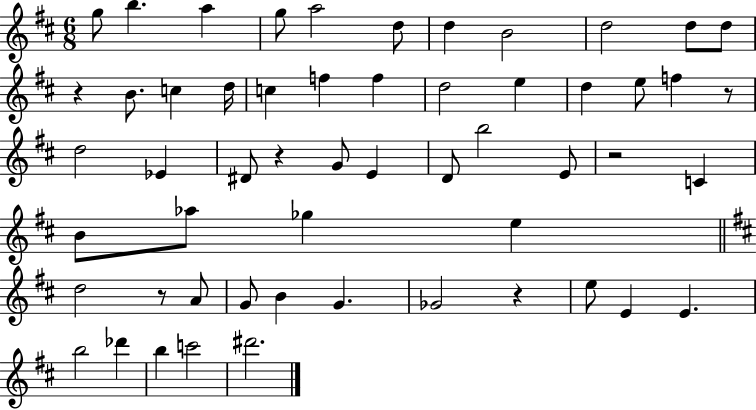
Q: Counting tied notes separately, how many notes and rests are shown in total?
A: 55